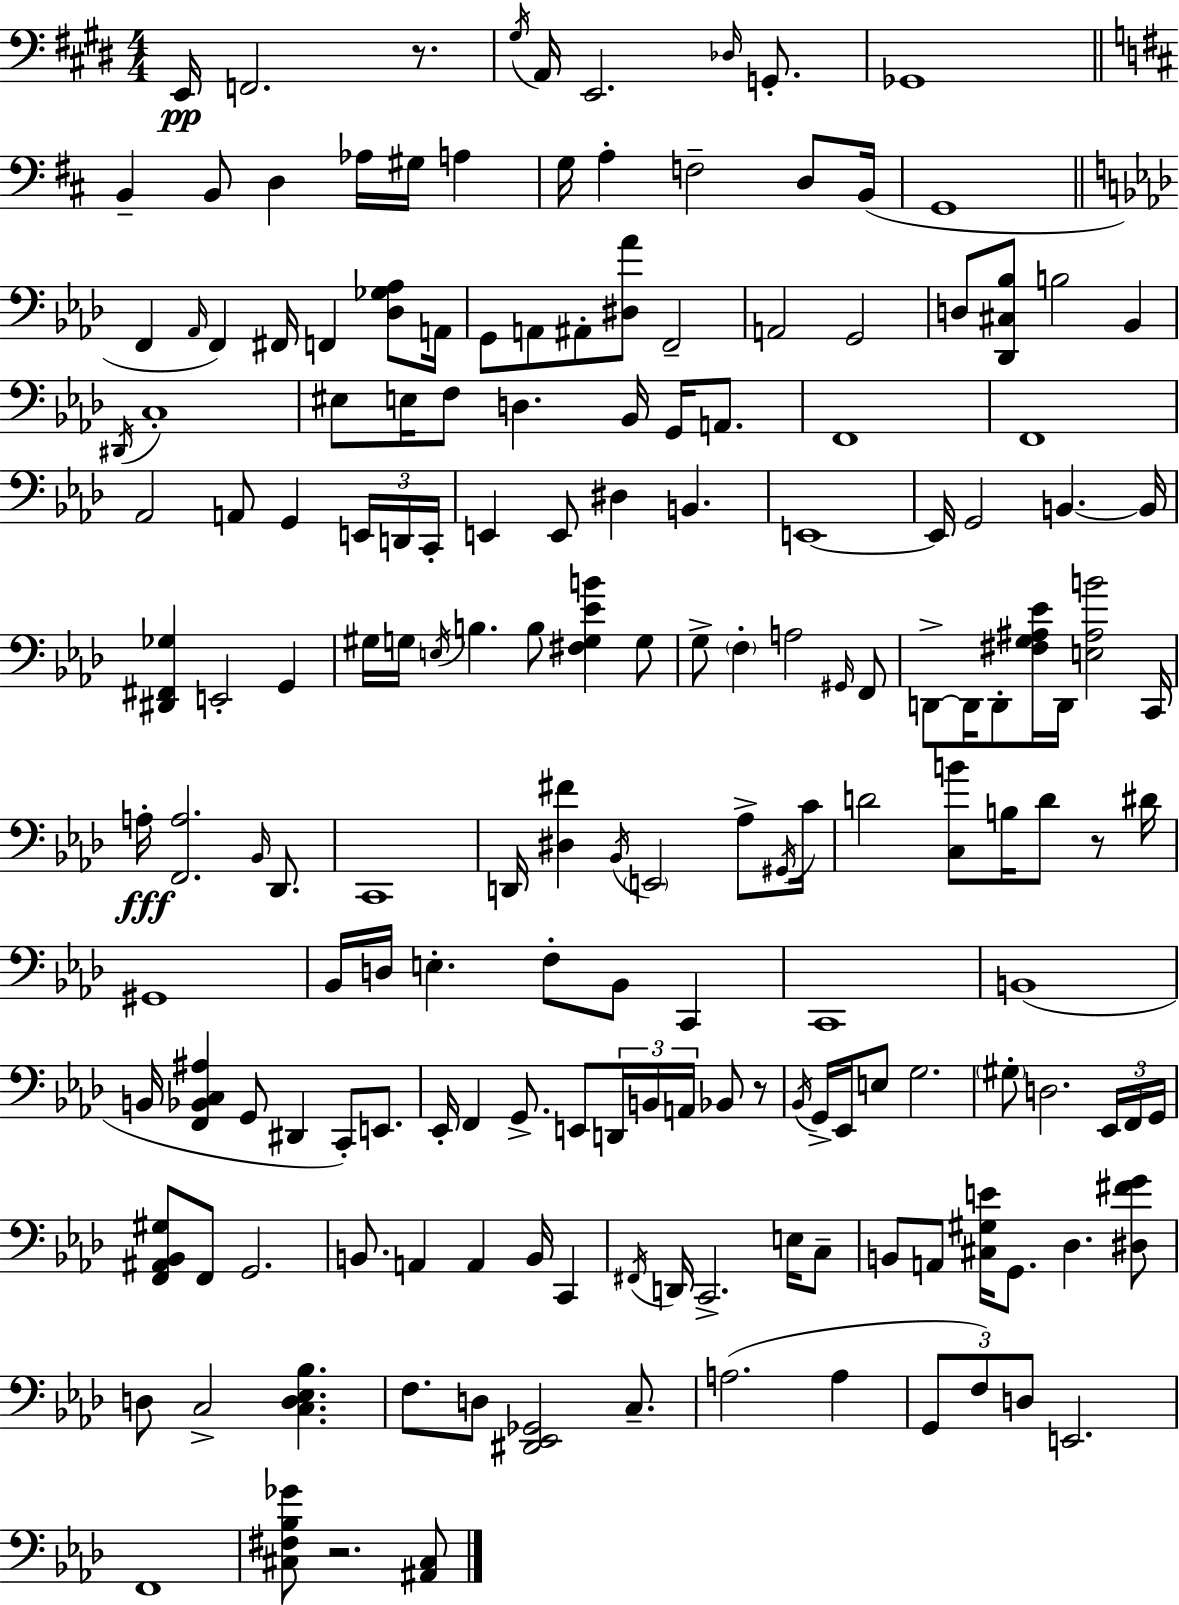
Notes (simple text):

E2/s F2/h. R/e. {G#3/s} A2/s E2/h. {Db3/s} G2/e. Gb2/w B2/q B2/e D3/q Ab3/s G#3/s A3/q G3/s A3/q F3/h D3/e B2/s G2/w F2/q {Ab2/s} F2/q F#2/s F2/q [Db3,Gb3,Ab3]/e A2/s G2/e A2/e A#2/e [D#3,Ab4]/e F2/h A2/h G2/h D3/e [Db2,C#3,Bb3]/e B3/h Bb2/q {D#2/s} C3/w E#3/e E3/s F3/e D3/q. Bb2/s G2/s A2/e. F2/w F2/w Ab2/h A2/e G2/q 3(E2/s D2/s C2/s) E2/q E2/e D#3/q B2/q. E2/w E2/s G2/h B2/q. B2/s [D#2,F#2,Gb3]/q E2/h G2/q G#3/s G3/s {E3/s} B3/q. B3/e [F#3,G3,Eb4,B4]/q G3/e G3/e F3/q A3/h {G#2/s} F2/e D2/e D2/s D2/e [F#3,G3,A#3,Eb4]/s D2/s [E3,A#3,B4]/h C2/s A3/s [F2,A3]/h. {Bb2/s} Db2/e. C2/w D2/s [D#3,F#4]/q {Bb2/s} E2/h Ab3/e {G#2/s} C4/s D4/h [C3,B4]/e B3/s D4/e R/e D#4/s G#2/w Bb2/s D3/s E3/q. F3/e Bb2/e C2/q C2/w B2/w B2/s [F2,Bb2,C3,A#3]/q G2/e D#2/q C2/e E2/e. Eb2/s F2/q G2/e. E2/e 3(D2/s B2/s A2/s) Bb2/e R/e {Bb2/s} G2/s Eb2/s E3/e G3/h. G#3/e D3/h. 3(Eb2/s F2/s G2/s) [F2,A#2,Bb2,G#3]/e F2/e G2/h. B2/e. A2/q A2/q B2/s C2/q {F#2/s} D2/s C2/h. E3/s C3/e B2/e A2/e [C#3,G#3,E4]/s G2/e. Db3/q. [D#3,F#4,G4]/e D3/e C3/h [C3,D3,Eb3,Bb3]/q. F3/e. D3/e [D#2,Eb2,Gb2]/h C3/e. A3/h. A3/q 3(G2/e F3/e D3/e) E2/h. F2/w [C#3,F#3,Bb3,Gb4]/e R/h. [A#2,C#3]/e